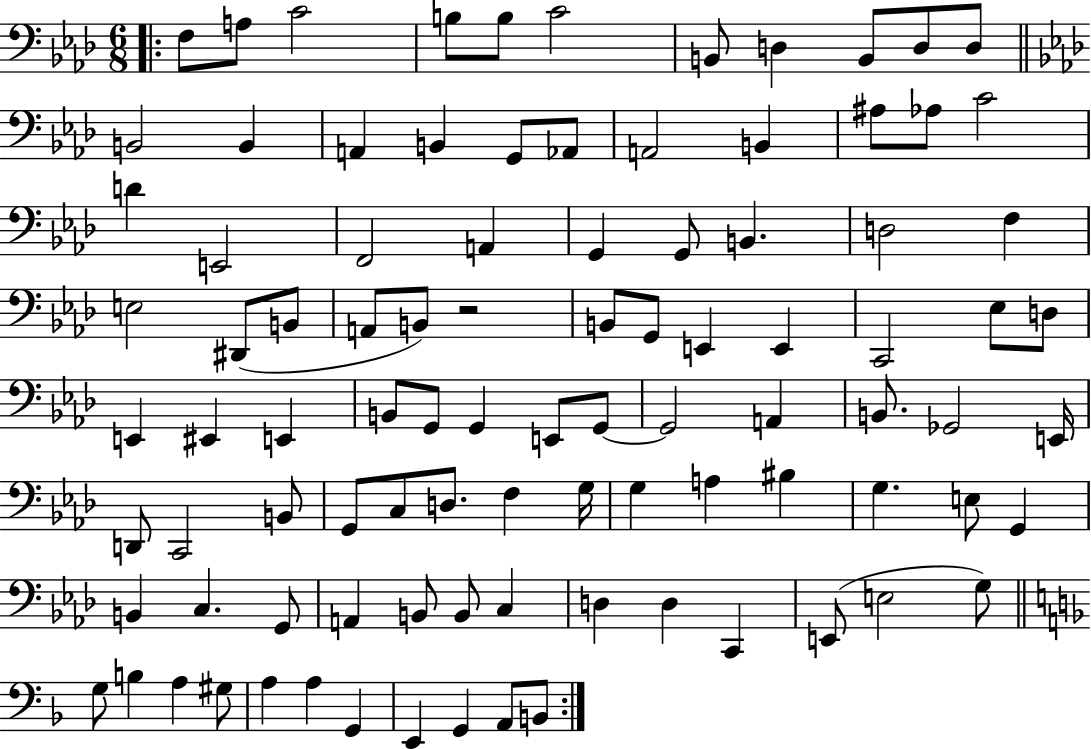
{
  \clef bass
  \numericTimeSignature
  \time 6/8
  \key aes \major
  \repeat volta 2 { \bar ".|:" f8 a8 c'2 | b8 b8 c'2 | b,8 d4 b,8 d8 d8 | \bar "||" \break \key aes \major b,2 b,4 | a,4 b,4 g,8 aes,8 | a,2 b,4 | ais8 aes8 c'2 | \break d'4 e,2 | f,2 a,4 | g,4 g,8 b,4. | d2 f4 | \break e2 dis,8( b,8 | a,8 b,8) r2 | b,8 g,8 e,4 e,4 | c,2 ees8 d8 | \break e,4 eis,4 e,4 | b,8 g,8 g,4 e,8 g,8~ | g,2 a,4 | b,8. ges,2 e,16 | \break d,8 c,2 b,8 | g,8 c8 d8. f4 g16 | g4 a4 bis4 | g4. e8 g,4 | \break b,4 c4. g,8 | a,4 b,8 b,8 c4 | d4 d4 c,4 | e,8( e2 g8) | \break \bar "||" \break \key d \minor g8 b4 a4 gis8 | a4 a4 g,4 | e,4 g,4 a,8 b,8 | }
}